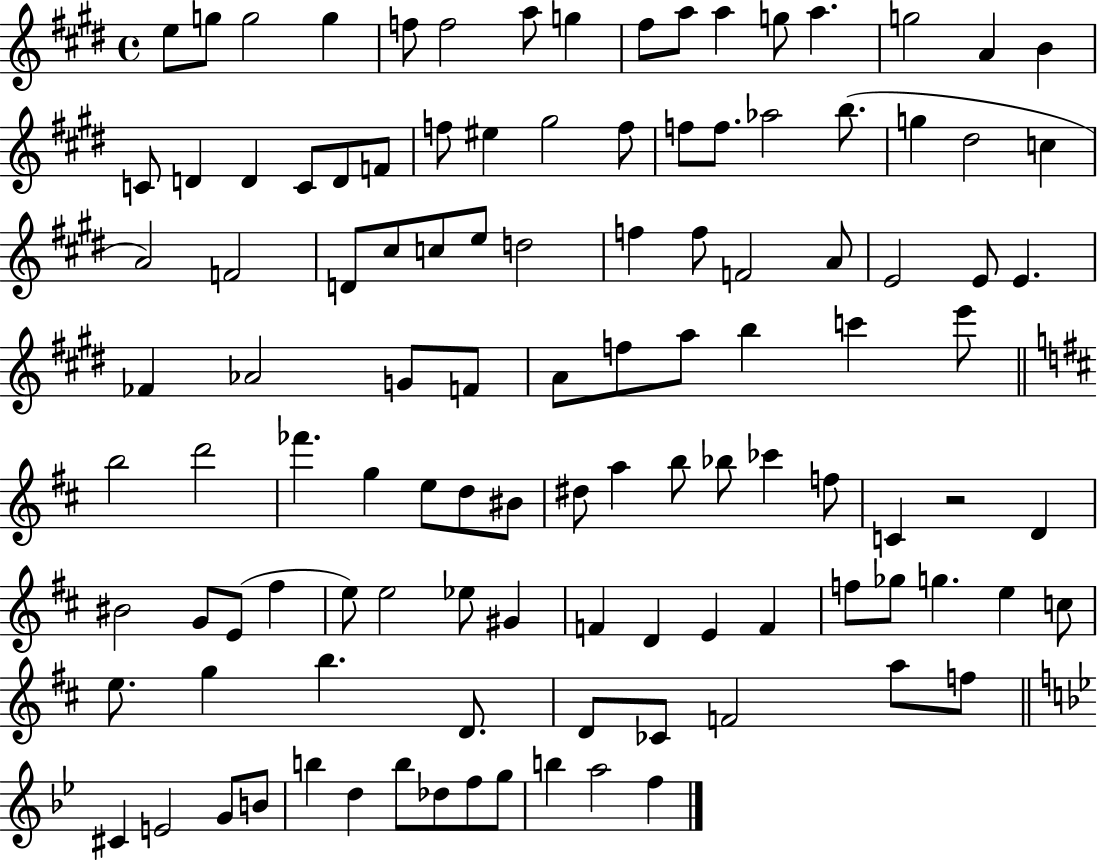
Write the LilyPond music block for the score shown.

{
  \clef treble
  \time 4/4
  \defaultTimeSignature
  \key e \major
  e''8 g''8 g''2 g''4 | f''8 f''2 a''8 g''4 | fis''8 a''8 a''4 g''8 a''4. | g''2 a'4 b'4 | \break c'8 d'4 d'4 c'8 d'8 f'8 | f''8 eis''4 gis''2 f''8 | f''8 f''8. aes''2 b''8.( | g''4 dis''2 c''4 | \break a'2) f'2 | d'8 cis''8 c''8 e''8 d''2 | f''4 f''8 f'2 a'8 | e'2 e'8 e'4. | \break fes'4 aes'2 g'8 f'8 | a'8 f''8 a''8 b''4 c'''4 e'''8 | \bar "||" \break \key d \major b''2 d'''2 | fes'''4. g''4 e''8 d''8 bis'8 | dis''8 a''4 b''8 bes''8 ces'''4 f''8 | c'4 r2 d'4 | \break bis'2 g'8 e'8( fis''4 | e''8) e''2 ees''8 gis'4 | f'4 d'4 e'4 f'4 | f''8 ges''8 g''4. e''4 c''8 | \break e''8. g''4 b''4. d'8. | d'8 ces'8 f'2 a''8 f''8 | \bar "||" \break \key bes \major cis'4 e'2 g'8 b'8 | b''4 d''4 b''8 des''8 f''8 g''8 | b''4 a''2 f''4 | \bar "|."
}